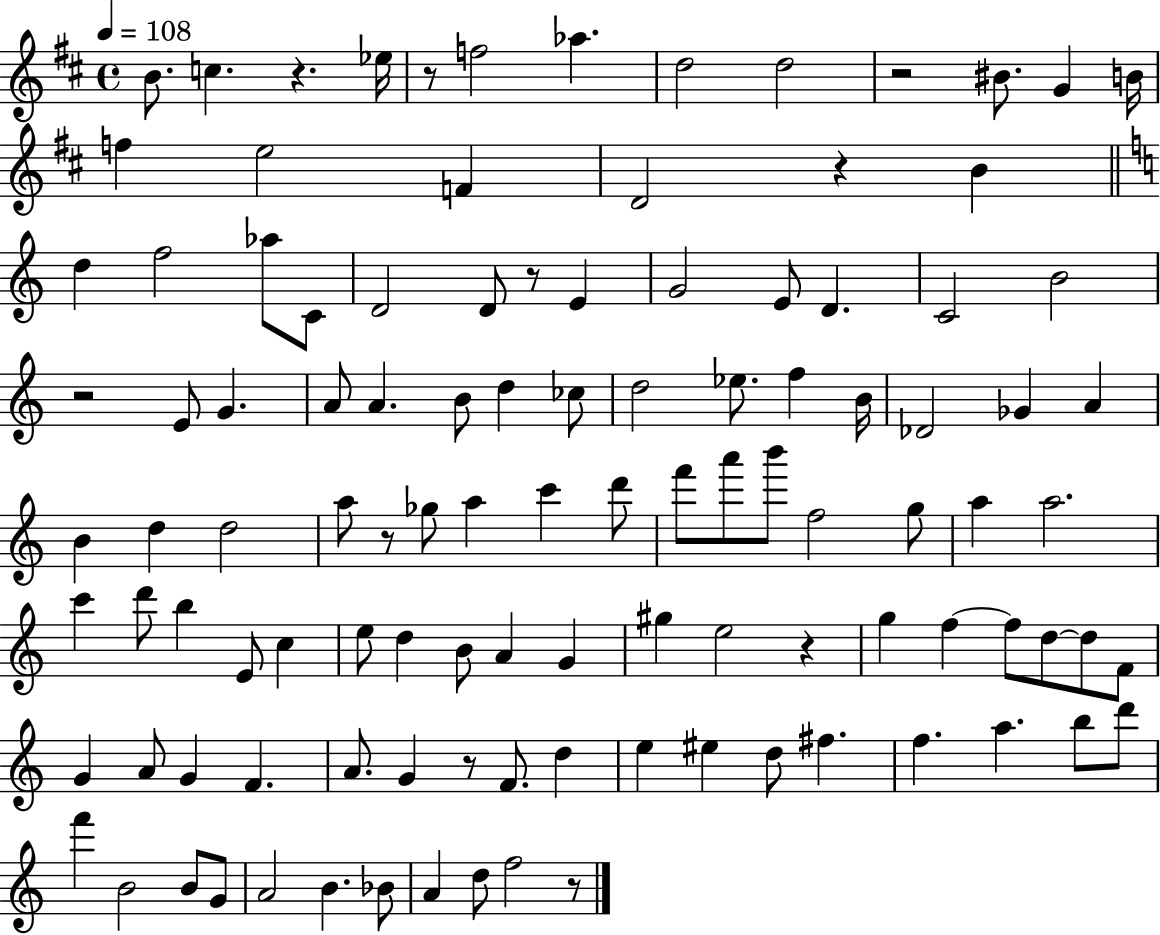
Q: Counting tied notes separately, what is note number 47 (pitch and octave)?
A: A5